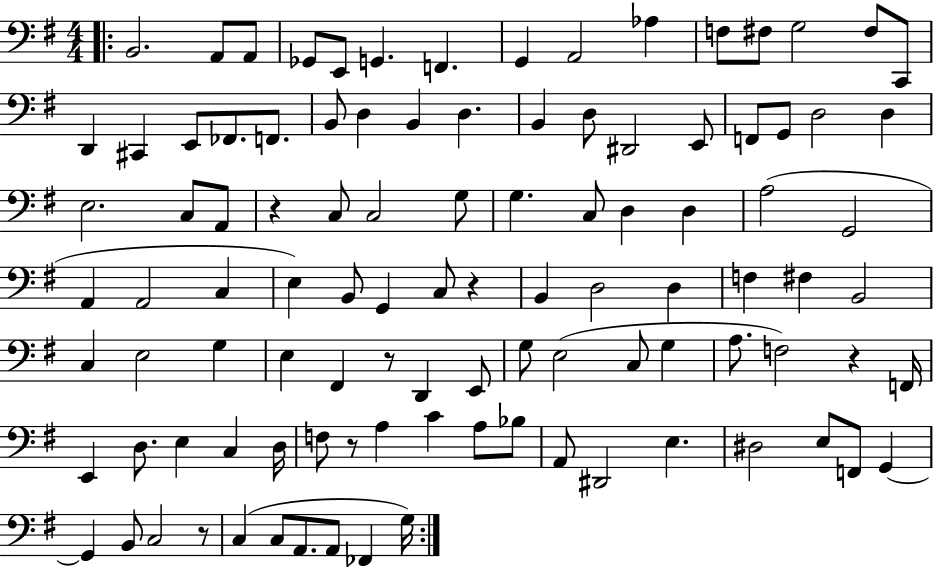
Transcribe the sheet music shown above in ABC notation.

X:1
T:
M:4/4
L:1/8
K:G clef=bass
|: B,,6 A,, A,, | _G,, E,, =G,,3 =F,,3 | G,,2 A,,4 _A,2 | =F, ^F, G,4 ^F, C,, |
D,,2 ^C,,2 E,, _F,,3/2 =F,,3/2 | B,, D,2 B,,2 D,3 | B,,2 D, ^D,,4 E,, | =F,, G,, D,4 D,2 |
E,6 C, A,, | z2 C, C,4 G, | G,3 C, D,2 D,2 | (A,4 G,,4 |
A,,2 A,,4 C,2 | E,2) B,, G,,2 C, z2 | B,,2 D,4 D,2 | =F,2 ^F,2 B,,4 |
C,2 E,4 G,2 | E,2 F,,2 z D,,2 E,, | G, (E,4 C, G,2 | A,3/2 =F,4) z2 =F,,/2 |
E,,2 D,3/2 E,2 C,2 D,/2 | =F, z A,2 C2 A, _B, | A,, ^D,,4 E,3 | ^D,4 E, =F,, G,,2- |
G,,2 B,, C,4 z | (C,2 C, A,,3/2 A,, _F,,2 G,/2) :|